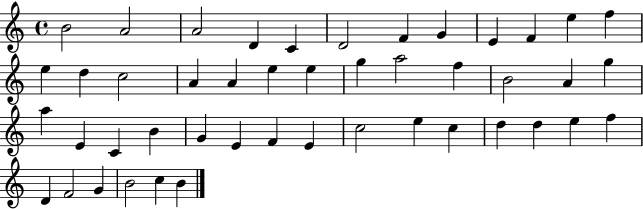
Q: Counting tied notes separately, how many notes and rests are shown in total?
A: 46